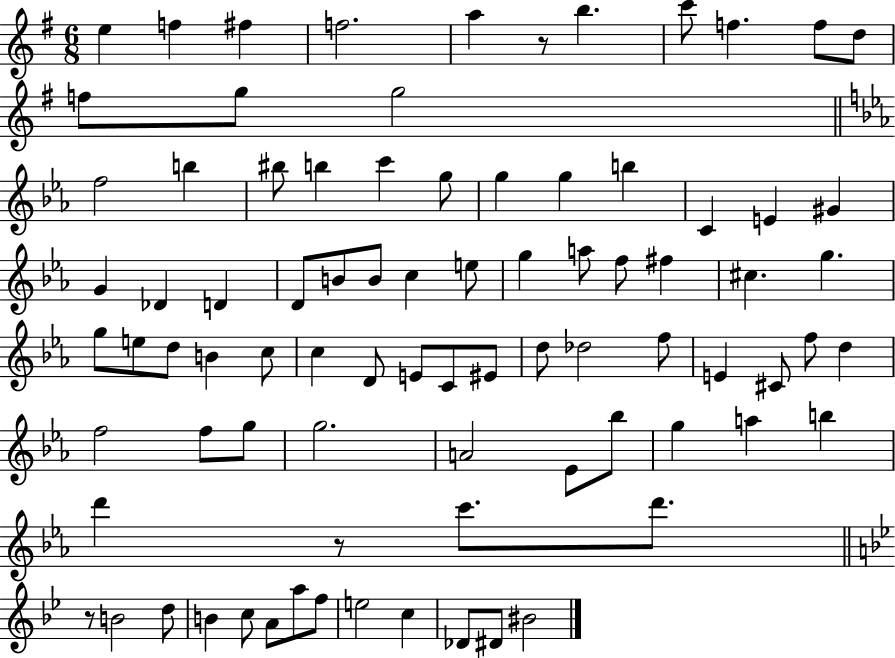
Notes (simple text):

E5/q F5/q F#5/q F5/h. A5/q R/e B5/q. C6/e F5/q. F5/e D5/e F5/e G5/e G5/h F5/h B5/q B#5/e B5/q C6/q G5/e G5/q G5/q B5/q C4/q E4/q G#4/q G4/q Db4/q D4/q D4/e B4/e B4/e C5/q E5/e G5/q A5/e F5/e F#5/q C#5/q. G5/q. G5/e E5/e D5/e B4/q C5/e C5/q D4/e E4/e C4/e E#4/e D5/e Db5/h F5/e E4/q C#4/e F5/e D5/q F5/h F5/e G5/e G5/h. A4/h Eb4/e Bb5/e G5/q A5/q B5/q D6/q R/e C6/e. D6/e. R/e B4/h D5/e B4/q C5/e A4/e A5/e F5/e E5/h C5/q Db4/e D#4/e B#4/h